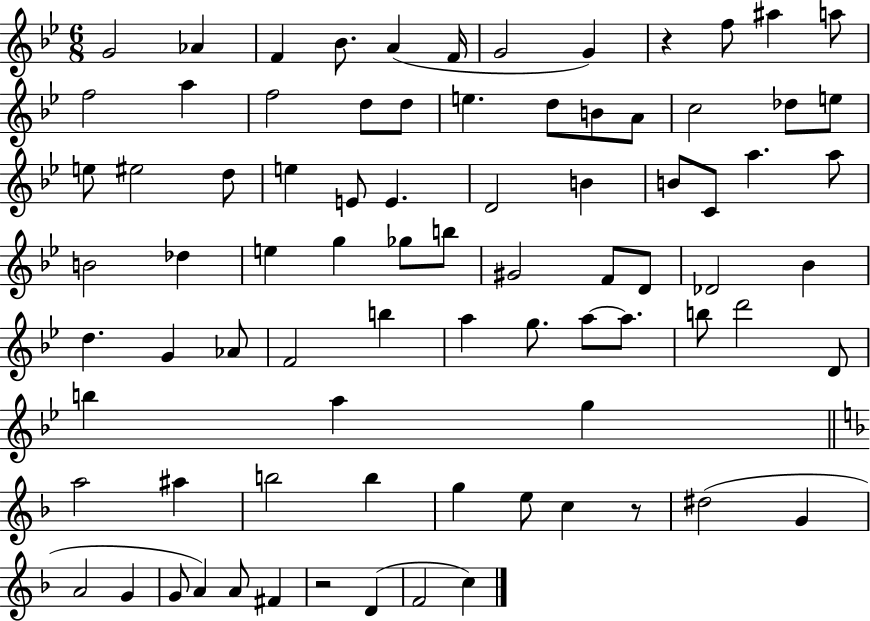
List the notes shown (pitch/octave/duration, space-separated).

G4/h Ab4/q F4/q Bb4/e. A4/q F4/s G4/h G4/q R/q F5/e A#5/q A5/e F5/h A5/q F5/h D5/e D5/e E5/q. D5/e B4/e A4/e C5/h Db5/e E5/e E5/e E#5/h D5/e E5/q E4/e E4/q. D4/h B4/q B4/e C4/e A5/q. A5/e B4/h Db5/q E5/q G5/q Gb5/e B5/e G#4/h F4/e D4/e Db4/h Bb4/q D5/q. G4/q Ab4/e F4/h B5/q A5/q G5/e. A5/e A5/e. B5/e D6/h D4/e B5/q A5/q G5/q A5/h A#5/q B5/h B5/q G5/q E5/e C5/q R/e D#5/h G4/q A4/h G4/q G4/e A4/q A4/e F#4/q R/h D4/q F4/h C5/q